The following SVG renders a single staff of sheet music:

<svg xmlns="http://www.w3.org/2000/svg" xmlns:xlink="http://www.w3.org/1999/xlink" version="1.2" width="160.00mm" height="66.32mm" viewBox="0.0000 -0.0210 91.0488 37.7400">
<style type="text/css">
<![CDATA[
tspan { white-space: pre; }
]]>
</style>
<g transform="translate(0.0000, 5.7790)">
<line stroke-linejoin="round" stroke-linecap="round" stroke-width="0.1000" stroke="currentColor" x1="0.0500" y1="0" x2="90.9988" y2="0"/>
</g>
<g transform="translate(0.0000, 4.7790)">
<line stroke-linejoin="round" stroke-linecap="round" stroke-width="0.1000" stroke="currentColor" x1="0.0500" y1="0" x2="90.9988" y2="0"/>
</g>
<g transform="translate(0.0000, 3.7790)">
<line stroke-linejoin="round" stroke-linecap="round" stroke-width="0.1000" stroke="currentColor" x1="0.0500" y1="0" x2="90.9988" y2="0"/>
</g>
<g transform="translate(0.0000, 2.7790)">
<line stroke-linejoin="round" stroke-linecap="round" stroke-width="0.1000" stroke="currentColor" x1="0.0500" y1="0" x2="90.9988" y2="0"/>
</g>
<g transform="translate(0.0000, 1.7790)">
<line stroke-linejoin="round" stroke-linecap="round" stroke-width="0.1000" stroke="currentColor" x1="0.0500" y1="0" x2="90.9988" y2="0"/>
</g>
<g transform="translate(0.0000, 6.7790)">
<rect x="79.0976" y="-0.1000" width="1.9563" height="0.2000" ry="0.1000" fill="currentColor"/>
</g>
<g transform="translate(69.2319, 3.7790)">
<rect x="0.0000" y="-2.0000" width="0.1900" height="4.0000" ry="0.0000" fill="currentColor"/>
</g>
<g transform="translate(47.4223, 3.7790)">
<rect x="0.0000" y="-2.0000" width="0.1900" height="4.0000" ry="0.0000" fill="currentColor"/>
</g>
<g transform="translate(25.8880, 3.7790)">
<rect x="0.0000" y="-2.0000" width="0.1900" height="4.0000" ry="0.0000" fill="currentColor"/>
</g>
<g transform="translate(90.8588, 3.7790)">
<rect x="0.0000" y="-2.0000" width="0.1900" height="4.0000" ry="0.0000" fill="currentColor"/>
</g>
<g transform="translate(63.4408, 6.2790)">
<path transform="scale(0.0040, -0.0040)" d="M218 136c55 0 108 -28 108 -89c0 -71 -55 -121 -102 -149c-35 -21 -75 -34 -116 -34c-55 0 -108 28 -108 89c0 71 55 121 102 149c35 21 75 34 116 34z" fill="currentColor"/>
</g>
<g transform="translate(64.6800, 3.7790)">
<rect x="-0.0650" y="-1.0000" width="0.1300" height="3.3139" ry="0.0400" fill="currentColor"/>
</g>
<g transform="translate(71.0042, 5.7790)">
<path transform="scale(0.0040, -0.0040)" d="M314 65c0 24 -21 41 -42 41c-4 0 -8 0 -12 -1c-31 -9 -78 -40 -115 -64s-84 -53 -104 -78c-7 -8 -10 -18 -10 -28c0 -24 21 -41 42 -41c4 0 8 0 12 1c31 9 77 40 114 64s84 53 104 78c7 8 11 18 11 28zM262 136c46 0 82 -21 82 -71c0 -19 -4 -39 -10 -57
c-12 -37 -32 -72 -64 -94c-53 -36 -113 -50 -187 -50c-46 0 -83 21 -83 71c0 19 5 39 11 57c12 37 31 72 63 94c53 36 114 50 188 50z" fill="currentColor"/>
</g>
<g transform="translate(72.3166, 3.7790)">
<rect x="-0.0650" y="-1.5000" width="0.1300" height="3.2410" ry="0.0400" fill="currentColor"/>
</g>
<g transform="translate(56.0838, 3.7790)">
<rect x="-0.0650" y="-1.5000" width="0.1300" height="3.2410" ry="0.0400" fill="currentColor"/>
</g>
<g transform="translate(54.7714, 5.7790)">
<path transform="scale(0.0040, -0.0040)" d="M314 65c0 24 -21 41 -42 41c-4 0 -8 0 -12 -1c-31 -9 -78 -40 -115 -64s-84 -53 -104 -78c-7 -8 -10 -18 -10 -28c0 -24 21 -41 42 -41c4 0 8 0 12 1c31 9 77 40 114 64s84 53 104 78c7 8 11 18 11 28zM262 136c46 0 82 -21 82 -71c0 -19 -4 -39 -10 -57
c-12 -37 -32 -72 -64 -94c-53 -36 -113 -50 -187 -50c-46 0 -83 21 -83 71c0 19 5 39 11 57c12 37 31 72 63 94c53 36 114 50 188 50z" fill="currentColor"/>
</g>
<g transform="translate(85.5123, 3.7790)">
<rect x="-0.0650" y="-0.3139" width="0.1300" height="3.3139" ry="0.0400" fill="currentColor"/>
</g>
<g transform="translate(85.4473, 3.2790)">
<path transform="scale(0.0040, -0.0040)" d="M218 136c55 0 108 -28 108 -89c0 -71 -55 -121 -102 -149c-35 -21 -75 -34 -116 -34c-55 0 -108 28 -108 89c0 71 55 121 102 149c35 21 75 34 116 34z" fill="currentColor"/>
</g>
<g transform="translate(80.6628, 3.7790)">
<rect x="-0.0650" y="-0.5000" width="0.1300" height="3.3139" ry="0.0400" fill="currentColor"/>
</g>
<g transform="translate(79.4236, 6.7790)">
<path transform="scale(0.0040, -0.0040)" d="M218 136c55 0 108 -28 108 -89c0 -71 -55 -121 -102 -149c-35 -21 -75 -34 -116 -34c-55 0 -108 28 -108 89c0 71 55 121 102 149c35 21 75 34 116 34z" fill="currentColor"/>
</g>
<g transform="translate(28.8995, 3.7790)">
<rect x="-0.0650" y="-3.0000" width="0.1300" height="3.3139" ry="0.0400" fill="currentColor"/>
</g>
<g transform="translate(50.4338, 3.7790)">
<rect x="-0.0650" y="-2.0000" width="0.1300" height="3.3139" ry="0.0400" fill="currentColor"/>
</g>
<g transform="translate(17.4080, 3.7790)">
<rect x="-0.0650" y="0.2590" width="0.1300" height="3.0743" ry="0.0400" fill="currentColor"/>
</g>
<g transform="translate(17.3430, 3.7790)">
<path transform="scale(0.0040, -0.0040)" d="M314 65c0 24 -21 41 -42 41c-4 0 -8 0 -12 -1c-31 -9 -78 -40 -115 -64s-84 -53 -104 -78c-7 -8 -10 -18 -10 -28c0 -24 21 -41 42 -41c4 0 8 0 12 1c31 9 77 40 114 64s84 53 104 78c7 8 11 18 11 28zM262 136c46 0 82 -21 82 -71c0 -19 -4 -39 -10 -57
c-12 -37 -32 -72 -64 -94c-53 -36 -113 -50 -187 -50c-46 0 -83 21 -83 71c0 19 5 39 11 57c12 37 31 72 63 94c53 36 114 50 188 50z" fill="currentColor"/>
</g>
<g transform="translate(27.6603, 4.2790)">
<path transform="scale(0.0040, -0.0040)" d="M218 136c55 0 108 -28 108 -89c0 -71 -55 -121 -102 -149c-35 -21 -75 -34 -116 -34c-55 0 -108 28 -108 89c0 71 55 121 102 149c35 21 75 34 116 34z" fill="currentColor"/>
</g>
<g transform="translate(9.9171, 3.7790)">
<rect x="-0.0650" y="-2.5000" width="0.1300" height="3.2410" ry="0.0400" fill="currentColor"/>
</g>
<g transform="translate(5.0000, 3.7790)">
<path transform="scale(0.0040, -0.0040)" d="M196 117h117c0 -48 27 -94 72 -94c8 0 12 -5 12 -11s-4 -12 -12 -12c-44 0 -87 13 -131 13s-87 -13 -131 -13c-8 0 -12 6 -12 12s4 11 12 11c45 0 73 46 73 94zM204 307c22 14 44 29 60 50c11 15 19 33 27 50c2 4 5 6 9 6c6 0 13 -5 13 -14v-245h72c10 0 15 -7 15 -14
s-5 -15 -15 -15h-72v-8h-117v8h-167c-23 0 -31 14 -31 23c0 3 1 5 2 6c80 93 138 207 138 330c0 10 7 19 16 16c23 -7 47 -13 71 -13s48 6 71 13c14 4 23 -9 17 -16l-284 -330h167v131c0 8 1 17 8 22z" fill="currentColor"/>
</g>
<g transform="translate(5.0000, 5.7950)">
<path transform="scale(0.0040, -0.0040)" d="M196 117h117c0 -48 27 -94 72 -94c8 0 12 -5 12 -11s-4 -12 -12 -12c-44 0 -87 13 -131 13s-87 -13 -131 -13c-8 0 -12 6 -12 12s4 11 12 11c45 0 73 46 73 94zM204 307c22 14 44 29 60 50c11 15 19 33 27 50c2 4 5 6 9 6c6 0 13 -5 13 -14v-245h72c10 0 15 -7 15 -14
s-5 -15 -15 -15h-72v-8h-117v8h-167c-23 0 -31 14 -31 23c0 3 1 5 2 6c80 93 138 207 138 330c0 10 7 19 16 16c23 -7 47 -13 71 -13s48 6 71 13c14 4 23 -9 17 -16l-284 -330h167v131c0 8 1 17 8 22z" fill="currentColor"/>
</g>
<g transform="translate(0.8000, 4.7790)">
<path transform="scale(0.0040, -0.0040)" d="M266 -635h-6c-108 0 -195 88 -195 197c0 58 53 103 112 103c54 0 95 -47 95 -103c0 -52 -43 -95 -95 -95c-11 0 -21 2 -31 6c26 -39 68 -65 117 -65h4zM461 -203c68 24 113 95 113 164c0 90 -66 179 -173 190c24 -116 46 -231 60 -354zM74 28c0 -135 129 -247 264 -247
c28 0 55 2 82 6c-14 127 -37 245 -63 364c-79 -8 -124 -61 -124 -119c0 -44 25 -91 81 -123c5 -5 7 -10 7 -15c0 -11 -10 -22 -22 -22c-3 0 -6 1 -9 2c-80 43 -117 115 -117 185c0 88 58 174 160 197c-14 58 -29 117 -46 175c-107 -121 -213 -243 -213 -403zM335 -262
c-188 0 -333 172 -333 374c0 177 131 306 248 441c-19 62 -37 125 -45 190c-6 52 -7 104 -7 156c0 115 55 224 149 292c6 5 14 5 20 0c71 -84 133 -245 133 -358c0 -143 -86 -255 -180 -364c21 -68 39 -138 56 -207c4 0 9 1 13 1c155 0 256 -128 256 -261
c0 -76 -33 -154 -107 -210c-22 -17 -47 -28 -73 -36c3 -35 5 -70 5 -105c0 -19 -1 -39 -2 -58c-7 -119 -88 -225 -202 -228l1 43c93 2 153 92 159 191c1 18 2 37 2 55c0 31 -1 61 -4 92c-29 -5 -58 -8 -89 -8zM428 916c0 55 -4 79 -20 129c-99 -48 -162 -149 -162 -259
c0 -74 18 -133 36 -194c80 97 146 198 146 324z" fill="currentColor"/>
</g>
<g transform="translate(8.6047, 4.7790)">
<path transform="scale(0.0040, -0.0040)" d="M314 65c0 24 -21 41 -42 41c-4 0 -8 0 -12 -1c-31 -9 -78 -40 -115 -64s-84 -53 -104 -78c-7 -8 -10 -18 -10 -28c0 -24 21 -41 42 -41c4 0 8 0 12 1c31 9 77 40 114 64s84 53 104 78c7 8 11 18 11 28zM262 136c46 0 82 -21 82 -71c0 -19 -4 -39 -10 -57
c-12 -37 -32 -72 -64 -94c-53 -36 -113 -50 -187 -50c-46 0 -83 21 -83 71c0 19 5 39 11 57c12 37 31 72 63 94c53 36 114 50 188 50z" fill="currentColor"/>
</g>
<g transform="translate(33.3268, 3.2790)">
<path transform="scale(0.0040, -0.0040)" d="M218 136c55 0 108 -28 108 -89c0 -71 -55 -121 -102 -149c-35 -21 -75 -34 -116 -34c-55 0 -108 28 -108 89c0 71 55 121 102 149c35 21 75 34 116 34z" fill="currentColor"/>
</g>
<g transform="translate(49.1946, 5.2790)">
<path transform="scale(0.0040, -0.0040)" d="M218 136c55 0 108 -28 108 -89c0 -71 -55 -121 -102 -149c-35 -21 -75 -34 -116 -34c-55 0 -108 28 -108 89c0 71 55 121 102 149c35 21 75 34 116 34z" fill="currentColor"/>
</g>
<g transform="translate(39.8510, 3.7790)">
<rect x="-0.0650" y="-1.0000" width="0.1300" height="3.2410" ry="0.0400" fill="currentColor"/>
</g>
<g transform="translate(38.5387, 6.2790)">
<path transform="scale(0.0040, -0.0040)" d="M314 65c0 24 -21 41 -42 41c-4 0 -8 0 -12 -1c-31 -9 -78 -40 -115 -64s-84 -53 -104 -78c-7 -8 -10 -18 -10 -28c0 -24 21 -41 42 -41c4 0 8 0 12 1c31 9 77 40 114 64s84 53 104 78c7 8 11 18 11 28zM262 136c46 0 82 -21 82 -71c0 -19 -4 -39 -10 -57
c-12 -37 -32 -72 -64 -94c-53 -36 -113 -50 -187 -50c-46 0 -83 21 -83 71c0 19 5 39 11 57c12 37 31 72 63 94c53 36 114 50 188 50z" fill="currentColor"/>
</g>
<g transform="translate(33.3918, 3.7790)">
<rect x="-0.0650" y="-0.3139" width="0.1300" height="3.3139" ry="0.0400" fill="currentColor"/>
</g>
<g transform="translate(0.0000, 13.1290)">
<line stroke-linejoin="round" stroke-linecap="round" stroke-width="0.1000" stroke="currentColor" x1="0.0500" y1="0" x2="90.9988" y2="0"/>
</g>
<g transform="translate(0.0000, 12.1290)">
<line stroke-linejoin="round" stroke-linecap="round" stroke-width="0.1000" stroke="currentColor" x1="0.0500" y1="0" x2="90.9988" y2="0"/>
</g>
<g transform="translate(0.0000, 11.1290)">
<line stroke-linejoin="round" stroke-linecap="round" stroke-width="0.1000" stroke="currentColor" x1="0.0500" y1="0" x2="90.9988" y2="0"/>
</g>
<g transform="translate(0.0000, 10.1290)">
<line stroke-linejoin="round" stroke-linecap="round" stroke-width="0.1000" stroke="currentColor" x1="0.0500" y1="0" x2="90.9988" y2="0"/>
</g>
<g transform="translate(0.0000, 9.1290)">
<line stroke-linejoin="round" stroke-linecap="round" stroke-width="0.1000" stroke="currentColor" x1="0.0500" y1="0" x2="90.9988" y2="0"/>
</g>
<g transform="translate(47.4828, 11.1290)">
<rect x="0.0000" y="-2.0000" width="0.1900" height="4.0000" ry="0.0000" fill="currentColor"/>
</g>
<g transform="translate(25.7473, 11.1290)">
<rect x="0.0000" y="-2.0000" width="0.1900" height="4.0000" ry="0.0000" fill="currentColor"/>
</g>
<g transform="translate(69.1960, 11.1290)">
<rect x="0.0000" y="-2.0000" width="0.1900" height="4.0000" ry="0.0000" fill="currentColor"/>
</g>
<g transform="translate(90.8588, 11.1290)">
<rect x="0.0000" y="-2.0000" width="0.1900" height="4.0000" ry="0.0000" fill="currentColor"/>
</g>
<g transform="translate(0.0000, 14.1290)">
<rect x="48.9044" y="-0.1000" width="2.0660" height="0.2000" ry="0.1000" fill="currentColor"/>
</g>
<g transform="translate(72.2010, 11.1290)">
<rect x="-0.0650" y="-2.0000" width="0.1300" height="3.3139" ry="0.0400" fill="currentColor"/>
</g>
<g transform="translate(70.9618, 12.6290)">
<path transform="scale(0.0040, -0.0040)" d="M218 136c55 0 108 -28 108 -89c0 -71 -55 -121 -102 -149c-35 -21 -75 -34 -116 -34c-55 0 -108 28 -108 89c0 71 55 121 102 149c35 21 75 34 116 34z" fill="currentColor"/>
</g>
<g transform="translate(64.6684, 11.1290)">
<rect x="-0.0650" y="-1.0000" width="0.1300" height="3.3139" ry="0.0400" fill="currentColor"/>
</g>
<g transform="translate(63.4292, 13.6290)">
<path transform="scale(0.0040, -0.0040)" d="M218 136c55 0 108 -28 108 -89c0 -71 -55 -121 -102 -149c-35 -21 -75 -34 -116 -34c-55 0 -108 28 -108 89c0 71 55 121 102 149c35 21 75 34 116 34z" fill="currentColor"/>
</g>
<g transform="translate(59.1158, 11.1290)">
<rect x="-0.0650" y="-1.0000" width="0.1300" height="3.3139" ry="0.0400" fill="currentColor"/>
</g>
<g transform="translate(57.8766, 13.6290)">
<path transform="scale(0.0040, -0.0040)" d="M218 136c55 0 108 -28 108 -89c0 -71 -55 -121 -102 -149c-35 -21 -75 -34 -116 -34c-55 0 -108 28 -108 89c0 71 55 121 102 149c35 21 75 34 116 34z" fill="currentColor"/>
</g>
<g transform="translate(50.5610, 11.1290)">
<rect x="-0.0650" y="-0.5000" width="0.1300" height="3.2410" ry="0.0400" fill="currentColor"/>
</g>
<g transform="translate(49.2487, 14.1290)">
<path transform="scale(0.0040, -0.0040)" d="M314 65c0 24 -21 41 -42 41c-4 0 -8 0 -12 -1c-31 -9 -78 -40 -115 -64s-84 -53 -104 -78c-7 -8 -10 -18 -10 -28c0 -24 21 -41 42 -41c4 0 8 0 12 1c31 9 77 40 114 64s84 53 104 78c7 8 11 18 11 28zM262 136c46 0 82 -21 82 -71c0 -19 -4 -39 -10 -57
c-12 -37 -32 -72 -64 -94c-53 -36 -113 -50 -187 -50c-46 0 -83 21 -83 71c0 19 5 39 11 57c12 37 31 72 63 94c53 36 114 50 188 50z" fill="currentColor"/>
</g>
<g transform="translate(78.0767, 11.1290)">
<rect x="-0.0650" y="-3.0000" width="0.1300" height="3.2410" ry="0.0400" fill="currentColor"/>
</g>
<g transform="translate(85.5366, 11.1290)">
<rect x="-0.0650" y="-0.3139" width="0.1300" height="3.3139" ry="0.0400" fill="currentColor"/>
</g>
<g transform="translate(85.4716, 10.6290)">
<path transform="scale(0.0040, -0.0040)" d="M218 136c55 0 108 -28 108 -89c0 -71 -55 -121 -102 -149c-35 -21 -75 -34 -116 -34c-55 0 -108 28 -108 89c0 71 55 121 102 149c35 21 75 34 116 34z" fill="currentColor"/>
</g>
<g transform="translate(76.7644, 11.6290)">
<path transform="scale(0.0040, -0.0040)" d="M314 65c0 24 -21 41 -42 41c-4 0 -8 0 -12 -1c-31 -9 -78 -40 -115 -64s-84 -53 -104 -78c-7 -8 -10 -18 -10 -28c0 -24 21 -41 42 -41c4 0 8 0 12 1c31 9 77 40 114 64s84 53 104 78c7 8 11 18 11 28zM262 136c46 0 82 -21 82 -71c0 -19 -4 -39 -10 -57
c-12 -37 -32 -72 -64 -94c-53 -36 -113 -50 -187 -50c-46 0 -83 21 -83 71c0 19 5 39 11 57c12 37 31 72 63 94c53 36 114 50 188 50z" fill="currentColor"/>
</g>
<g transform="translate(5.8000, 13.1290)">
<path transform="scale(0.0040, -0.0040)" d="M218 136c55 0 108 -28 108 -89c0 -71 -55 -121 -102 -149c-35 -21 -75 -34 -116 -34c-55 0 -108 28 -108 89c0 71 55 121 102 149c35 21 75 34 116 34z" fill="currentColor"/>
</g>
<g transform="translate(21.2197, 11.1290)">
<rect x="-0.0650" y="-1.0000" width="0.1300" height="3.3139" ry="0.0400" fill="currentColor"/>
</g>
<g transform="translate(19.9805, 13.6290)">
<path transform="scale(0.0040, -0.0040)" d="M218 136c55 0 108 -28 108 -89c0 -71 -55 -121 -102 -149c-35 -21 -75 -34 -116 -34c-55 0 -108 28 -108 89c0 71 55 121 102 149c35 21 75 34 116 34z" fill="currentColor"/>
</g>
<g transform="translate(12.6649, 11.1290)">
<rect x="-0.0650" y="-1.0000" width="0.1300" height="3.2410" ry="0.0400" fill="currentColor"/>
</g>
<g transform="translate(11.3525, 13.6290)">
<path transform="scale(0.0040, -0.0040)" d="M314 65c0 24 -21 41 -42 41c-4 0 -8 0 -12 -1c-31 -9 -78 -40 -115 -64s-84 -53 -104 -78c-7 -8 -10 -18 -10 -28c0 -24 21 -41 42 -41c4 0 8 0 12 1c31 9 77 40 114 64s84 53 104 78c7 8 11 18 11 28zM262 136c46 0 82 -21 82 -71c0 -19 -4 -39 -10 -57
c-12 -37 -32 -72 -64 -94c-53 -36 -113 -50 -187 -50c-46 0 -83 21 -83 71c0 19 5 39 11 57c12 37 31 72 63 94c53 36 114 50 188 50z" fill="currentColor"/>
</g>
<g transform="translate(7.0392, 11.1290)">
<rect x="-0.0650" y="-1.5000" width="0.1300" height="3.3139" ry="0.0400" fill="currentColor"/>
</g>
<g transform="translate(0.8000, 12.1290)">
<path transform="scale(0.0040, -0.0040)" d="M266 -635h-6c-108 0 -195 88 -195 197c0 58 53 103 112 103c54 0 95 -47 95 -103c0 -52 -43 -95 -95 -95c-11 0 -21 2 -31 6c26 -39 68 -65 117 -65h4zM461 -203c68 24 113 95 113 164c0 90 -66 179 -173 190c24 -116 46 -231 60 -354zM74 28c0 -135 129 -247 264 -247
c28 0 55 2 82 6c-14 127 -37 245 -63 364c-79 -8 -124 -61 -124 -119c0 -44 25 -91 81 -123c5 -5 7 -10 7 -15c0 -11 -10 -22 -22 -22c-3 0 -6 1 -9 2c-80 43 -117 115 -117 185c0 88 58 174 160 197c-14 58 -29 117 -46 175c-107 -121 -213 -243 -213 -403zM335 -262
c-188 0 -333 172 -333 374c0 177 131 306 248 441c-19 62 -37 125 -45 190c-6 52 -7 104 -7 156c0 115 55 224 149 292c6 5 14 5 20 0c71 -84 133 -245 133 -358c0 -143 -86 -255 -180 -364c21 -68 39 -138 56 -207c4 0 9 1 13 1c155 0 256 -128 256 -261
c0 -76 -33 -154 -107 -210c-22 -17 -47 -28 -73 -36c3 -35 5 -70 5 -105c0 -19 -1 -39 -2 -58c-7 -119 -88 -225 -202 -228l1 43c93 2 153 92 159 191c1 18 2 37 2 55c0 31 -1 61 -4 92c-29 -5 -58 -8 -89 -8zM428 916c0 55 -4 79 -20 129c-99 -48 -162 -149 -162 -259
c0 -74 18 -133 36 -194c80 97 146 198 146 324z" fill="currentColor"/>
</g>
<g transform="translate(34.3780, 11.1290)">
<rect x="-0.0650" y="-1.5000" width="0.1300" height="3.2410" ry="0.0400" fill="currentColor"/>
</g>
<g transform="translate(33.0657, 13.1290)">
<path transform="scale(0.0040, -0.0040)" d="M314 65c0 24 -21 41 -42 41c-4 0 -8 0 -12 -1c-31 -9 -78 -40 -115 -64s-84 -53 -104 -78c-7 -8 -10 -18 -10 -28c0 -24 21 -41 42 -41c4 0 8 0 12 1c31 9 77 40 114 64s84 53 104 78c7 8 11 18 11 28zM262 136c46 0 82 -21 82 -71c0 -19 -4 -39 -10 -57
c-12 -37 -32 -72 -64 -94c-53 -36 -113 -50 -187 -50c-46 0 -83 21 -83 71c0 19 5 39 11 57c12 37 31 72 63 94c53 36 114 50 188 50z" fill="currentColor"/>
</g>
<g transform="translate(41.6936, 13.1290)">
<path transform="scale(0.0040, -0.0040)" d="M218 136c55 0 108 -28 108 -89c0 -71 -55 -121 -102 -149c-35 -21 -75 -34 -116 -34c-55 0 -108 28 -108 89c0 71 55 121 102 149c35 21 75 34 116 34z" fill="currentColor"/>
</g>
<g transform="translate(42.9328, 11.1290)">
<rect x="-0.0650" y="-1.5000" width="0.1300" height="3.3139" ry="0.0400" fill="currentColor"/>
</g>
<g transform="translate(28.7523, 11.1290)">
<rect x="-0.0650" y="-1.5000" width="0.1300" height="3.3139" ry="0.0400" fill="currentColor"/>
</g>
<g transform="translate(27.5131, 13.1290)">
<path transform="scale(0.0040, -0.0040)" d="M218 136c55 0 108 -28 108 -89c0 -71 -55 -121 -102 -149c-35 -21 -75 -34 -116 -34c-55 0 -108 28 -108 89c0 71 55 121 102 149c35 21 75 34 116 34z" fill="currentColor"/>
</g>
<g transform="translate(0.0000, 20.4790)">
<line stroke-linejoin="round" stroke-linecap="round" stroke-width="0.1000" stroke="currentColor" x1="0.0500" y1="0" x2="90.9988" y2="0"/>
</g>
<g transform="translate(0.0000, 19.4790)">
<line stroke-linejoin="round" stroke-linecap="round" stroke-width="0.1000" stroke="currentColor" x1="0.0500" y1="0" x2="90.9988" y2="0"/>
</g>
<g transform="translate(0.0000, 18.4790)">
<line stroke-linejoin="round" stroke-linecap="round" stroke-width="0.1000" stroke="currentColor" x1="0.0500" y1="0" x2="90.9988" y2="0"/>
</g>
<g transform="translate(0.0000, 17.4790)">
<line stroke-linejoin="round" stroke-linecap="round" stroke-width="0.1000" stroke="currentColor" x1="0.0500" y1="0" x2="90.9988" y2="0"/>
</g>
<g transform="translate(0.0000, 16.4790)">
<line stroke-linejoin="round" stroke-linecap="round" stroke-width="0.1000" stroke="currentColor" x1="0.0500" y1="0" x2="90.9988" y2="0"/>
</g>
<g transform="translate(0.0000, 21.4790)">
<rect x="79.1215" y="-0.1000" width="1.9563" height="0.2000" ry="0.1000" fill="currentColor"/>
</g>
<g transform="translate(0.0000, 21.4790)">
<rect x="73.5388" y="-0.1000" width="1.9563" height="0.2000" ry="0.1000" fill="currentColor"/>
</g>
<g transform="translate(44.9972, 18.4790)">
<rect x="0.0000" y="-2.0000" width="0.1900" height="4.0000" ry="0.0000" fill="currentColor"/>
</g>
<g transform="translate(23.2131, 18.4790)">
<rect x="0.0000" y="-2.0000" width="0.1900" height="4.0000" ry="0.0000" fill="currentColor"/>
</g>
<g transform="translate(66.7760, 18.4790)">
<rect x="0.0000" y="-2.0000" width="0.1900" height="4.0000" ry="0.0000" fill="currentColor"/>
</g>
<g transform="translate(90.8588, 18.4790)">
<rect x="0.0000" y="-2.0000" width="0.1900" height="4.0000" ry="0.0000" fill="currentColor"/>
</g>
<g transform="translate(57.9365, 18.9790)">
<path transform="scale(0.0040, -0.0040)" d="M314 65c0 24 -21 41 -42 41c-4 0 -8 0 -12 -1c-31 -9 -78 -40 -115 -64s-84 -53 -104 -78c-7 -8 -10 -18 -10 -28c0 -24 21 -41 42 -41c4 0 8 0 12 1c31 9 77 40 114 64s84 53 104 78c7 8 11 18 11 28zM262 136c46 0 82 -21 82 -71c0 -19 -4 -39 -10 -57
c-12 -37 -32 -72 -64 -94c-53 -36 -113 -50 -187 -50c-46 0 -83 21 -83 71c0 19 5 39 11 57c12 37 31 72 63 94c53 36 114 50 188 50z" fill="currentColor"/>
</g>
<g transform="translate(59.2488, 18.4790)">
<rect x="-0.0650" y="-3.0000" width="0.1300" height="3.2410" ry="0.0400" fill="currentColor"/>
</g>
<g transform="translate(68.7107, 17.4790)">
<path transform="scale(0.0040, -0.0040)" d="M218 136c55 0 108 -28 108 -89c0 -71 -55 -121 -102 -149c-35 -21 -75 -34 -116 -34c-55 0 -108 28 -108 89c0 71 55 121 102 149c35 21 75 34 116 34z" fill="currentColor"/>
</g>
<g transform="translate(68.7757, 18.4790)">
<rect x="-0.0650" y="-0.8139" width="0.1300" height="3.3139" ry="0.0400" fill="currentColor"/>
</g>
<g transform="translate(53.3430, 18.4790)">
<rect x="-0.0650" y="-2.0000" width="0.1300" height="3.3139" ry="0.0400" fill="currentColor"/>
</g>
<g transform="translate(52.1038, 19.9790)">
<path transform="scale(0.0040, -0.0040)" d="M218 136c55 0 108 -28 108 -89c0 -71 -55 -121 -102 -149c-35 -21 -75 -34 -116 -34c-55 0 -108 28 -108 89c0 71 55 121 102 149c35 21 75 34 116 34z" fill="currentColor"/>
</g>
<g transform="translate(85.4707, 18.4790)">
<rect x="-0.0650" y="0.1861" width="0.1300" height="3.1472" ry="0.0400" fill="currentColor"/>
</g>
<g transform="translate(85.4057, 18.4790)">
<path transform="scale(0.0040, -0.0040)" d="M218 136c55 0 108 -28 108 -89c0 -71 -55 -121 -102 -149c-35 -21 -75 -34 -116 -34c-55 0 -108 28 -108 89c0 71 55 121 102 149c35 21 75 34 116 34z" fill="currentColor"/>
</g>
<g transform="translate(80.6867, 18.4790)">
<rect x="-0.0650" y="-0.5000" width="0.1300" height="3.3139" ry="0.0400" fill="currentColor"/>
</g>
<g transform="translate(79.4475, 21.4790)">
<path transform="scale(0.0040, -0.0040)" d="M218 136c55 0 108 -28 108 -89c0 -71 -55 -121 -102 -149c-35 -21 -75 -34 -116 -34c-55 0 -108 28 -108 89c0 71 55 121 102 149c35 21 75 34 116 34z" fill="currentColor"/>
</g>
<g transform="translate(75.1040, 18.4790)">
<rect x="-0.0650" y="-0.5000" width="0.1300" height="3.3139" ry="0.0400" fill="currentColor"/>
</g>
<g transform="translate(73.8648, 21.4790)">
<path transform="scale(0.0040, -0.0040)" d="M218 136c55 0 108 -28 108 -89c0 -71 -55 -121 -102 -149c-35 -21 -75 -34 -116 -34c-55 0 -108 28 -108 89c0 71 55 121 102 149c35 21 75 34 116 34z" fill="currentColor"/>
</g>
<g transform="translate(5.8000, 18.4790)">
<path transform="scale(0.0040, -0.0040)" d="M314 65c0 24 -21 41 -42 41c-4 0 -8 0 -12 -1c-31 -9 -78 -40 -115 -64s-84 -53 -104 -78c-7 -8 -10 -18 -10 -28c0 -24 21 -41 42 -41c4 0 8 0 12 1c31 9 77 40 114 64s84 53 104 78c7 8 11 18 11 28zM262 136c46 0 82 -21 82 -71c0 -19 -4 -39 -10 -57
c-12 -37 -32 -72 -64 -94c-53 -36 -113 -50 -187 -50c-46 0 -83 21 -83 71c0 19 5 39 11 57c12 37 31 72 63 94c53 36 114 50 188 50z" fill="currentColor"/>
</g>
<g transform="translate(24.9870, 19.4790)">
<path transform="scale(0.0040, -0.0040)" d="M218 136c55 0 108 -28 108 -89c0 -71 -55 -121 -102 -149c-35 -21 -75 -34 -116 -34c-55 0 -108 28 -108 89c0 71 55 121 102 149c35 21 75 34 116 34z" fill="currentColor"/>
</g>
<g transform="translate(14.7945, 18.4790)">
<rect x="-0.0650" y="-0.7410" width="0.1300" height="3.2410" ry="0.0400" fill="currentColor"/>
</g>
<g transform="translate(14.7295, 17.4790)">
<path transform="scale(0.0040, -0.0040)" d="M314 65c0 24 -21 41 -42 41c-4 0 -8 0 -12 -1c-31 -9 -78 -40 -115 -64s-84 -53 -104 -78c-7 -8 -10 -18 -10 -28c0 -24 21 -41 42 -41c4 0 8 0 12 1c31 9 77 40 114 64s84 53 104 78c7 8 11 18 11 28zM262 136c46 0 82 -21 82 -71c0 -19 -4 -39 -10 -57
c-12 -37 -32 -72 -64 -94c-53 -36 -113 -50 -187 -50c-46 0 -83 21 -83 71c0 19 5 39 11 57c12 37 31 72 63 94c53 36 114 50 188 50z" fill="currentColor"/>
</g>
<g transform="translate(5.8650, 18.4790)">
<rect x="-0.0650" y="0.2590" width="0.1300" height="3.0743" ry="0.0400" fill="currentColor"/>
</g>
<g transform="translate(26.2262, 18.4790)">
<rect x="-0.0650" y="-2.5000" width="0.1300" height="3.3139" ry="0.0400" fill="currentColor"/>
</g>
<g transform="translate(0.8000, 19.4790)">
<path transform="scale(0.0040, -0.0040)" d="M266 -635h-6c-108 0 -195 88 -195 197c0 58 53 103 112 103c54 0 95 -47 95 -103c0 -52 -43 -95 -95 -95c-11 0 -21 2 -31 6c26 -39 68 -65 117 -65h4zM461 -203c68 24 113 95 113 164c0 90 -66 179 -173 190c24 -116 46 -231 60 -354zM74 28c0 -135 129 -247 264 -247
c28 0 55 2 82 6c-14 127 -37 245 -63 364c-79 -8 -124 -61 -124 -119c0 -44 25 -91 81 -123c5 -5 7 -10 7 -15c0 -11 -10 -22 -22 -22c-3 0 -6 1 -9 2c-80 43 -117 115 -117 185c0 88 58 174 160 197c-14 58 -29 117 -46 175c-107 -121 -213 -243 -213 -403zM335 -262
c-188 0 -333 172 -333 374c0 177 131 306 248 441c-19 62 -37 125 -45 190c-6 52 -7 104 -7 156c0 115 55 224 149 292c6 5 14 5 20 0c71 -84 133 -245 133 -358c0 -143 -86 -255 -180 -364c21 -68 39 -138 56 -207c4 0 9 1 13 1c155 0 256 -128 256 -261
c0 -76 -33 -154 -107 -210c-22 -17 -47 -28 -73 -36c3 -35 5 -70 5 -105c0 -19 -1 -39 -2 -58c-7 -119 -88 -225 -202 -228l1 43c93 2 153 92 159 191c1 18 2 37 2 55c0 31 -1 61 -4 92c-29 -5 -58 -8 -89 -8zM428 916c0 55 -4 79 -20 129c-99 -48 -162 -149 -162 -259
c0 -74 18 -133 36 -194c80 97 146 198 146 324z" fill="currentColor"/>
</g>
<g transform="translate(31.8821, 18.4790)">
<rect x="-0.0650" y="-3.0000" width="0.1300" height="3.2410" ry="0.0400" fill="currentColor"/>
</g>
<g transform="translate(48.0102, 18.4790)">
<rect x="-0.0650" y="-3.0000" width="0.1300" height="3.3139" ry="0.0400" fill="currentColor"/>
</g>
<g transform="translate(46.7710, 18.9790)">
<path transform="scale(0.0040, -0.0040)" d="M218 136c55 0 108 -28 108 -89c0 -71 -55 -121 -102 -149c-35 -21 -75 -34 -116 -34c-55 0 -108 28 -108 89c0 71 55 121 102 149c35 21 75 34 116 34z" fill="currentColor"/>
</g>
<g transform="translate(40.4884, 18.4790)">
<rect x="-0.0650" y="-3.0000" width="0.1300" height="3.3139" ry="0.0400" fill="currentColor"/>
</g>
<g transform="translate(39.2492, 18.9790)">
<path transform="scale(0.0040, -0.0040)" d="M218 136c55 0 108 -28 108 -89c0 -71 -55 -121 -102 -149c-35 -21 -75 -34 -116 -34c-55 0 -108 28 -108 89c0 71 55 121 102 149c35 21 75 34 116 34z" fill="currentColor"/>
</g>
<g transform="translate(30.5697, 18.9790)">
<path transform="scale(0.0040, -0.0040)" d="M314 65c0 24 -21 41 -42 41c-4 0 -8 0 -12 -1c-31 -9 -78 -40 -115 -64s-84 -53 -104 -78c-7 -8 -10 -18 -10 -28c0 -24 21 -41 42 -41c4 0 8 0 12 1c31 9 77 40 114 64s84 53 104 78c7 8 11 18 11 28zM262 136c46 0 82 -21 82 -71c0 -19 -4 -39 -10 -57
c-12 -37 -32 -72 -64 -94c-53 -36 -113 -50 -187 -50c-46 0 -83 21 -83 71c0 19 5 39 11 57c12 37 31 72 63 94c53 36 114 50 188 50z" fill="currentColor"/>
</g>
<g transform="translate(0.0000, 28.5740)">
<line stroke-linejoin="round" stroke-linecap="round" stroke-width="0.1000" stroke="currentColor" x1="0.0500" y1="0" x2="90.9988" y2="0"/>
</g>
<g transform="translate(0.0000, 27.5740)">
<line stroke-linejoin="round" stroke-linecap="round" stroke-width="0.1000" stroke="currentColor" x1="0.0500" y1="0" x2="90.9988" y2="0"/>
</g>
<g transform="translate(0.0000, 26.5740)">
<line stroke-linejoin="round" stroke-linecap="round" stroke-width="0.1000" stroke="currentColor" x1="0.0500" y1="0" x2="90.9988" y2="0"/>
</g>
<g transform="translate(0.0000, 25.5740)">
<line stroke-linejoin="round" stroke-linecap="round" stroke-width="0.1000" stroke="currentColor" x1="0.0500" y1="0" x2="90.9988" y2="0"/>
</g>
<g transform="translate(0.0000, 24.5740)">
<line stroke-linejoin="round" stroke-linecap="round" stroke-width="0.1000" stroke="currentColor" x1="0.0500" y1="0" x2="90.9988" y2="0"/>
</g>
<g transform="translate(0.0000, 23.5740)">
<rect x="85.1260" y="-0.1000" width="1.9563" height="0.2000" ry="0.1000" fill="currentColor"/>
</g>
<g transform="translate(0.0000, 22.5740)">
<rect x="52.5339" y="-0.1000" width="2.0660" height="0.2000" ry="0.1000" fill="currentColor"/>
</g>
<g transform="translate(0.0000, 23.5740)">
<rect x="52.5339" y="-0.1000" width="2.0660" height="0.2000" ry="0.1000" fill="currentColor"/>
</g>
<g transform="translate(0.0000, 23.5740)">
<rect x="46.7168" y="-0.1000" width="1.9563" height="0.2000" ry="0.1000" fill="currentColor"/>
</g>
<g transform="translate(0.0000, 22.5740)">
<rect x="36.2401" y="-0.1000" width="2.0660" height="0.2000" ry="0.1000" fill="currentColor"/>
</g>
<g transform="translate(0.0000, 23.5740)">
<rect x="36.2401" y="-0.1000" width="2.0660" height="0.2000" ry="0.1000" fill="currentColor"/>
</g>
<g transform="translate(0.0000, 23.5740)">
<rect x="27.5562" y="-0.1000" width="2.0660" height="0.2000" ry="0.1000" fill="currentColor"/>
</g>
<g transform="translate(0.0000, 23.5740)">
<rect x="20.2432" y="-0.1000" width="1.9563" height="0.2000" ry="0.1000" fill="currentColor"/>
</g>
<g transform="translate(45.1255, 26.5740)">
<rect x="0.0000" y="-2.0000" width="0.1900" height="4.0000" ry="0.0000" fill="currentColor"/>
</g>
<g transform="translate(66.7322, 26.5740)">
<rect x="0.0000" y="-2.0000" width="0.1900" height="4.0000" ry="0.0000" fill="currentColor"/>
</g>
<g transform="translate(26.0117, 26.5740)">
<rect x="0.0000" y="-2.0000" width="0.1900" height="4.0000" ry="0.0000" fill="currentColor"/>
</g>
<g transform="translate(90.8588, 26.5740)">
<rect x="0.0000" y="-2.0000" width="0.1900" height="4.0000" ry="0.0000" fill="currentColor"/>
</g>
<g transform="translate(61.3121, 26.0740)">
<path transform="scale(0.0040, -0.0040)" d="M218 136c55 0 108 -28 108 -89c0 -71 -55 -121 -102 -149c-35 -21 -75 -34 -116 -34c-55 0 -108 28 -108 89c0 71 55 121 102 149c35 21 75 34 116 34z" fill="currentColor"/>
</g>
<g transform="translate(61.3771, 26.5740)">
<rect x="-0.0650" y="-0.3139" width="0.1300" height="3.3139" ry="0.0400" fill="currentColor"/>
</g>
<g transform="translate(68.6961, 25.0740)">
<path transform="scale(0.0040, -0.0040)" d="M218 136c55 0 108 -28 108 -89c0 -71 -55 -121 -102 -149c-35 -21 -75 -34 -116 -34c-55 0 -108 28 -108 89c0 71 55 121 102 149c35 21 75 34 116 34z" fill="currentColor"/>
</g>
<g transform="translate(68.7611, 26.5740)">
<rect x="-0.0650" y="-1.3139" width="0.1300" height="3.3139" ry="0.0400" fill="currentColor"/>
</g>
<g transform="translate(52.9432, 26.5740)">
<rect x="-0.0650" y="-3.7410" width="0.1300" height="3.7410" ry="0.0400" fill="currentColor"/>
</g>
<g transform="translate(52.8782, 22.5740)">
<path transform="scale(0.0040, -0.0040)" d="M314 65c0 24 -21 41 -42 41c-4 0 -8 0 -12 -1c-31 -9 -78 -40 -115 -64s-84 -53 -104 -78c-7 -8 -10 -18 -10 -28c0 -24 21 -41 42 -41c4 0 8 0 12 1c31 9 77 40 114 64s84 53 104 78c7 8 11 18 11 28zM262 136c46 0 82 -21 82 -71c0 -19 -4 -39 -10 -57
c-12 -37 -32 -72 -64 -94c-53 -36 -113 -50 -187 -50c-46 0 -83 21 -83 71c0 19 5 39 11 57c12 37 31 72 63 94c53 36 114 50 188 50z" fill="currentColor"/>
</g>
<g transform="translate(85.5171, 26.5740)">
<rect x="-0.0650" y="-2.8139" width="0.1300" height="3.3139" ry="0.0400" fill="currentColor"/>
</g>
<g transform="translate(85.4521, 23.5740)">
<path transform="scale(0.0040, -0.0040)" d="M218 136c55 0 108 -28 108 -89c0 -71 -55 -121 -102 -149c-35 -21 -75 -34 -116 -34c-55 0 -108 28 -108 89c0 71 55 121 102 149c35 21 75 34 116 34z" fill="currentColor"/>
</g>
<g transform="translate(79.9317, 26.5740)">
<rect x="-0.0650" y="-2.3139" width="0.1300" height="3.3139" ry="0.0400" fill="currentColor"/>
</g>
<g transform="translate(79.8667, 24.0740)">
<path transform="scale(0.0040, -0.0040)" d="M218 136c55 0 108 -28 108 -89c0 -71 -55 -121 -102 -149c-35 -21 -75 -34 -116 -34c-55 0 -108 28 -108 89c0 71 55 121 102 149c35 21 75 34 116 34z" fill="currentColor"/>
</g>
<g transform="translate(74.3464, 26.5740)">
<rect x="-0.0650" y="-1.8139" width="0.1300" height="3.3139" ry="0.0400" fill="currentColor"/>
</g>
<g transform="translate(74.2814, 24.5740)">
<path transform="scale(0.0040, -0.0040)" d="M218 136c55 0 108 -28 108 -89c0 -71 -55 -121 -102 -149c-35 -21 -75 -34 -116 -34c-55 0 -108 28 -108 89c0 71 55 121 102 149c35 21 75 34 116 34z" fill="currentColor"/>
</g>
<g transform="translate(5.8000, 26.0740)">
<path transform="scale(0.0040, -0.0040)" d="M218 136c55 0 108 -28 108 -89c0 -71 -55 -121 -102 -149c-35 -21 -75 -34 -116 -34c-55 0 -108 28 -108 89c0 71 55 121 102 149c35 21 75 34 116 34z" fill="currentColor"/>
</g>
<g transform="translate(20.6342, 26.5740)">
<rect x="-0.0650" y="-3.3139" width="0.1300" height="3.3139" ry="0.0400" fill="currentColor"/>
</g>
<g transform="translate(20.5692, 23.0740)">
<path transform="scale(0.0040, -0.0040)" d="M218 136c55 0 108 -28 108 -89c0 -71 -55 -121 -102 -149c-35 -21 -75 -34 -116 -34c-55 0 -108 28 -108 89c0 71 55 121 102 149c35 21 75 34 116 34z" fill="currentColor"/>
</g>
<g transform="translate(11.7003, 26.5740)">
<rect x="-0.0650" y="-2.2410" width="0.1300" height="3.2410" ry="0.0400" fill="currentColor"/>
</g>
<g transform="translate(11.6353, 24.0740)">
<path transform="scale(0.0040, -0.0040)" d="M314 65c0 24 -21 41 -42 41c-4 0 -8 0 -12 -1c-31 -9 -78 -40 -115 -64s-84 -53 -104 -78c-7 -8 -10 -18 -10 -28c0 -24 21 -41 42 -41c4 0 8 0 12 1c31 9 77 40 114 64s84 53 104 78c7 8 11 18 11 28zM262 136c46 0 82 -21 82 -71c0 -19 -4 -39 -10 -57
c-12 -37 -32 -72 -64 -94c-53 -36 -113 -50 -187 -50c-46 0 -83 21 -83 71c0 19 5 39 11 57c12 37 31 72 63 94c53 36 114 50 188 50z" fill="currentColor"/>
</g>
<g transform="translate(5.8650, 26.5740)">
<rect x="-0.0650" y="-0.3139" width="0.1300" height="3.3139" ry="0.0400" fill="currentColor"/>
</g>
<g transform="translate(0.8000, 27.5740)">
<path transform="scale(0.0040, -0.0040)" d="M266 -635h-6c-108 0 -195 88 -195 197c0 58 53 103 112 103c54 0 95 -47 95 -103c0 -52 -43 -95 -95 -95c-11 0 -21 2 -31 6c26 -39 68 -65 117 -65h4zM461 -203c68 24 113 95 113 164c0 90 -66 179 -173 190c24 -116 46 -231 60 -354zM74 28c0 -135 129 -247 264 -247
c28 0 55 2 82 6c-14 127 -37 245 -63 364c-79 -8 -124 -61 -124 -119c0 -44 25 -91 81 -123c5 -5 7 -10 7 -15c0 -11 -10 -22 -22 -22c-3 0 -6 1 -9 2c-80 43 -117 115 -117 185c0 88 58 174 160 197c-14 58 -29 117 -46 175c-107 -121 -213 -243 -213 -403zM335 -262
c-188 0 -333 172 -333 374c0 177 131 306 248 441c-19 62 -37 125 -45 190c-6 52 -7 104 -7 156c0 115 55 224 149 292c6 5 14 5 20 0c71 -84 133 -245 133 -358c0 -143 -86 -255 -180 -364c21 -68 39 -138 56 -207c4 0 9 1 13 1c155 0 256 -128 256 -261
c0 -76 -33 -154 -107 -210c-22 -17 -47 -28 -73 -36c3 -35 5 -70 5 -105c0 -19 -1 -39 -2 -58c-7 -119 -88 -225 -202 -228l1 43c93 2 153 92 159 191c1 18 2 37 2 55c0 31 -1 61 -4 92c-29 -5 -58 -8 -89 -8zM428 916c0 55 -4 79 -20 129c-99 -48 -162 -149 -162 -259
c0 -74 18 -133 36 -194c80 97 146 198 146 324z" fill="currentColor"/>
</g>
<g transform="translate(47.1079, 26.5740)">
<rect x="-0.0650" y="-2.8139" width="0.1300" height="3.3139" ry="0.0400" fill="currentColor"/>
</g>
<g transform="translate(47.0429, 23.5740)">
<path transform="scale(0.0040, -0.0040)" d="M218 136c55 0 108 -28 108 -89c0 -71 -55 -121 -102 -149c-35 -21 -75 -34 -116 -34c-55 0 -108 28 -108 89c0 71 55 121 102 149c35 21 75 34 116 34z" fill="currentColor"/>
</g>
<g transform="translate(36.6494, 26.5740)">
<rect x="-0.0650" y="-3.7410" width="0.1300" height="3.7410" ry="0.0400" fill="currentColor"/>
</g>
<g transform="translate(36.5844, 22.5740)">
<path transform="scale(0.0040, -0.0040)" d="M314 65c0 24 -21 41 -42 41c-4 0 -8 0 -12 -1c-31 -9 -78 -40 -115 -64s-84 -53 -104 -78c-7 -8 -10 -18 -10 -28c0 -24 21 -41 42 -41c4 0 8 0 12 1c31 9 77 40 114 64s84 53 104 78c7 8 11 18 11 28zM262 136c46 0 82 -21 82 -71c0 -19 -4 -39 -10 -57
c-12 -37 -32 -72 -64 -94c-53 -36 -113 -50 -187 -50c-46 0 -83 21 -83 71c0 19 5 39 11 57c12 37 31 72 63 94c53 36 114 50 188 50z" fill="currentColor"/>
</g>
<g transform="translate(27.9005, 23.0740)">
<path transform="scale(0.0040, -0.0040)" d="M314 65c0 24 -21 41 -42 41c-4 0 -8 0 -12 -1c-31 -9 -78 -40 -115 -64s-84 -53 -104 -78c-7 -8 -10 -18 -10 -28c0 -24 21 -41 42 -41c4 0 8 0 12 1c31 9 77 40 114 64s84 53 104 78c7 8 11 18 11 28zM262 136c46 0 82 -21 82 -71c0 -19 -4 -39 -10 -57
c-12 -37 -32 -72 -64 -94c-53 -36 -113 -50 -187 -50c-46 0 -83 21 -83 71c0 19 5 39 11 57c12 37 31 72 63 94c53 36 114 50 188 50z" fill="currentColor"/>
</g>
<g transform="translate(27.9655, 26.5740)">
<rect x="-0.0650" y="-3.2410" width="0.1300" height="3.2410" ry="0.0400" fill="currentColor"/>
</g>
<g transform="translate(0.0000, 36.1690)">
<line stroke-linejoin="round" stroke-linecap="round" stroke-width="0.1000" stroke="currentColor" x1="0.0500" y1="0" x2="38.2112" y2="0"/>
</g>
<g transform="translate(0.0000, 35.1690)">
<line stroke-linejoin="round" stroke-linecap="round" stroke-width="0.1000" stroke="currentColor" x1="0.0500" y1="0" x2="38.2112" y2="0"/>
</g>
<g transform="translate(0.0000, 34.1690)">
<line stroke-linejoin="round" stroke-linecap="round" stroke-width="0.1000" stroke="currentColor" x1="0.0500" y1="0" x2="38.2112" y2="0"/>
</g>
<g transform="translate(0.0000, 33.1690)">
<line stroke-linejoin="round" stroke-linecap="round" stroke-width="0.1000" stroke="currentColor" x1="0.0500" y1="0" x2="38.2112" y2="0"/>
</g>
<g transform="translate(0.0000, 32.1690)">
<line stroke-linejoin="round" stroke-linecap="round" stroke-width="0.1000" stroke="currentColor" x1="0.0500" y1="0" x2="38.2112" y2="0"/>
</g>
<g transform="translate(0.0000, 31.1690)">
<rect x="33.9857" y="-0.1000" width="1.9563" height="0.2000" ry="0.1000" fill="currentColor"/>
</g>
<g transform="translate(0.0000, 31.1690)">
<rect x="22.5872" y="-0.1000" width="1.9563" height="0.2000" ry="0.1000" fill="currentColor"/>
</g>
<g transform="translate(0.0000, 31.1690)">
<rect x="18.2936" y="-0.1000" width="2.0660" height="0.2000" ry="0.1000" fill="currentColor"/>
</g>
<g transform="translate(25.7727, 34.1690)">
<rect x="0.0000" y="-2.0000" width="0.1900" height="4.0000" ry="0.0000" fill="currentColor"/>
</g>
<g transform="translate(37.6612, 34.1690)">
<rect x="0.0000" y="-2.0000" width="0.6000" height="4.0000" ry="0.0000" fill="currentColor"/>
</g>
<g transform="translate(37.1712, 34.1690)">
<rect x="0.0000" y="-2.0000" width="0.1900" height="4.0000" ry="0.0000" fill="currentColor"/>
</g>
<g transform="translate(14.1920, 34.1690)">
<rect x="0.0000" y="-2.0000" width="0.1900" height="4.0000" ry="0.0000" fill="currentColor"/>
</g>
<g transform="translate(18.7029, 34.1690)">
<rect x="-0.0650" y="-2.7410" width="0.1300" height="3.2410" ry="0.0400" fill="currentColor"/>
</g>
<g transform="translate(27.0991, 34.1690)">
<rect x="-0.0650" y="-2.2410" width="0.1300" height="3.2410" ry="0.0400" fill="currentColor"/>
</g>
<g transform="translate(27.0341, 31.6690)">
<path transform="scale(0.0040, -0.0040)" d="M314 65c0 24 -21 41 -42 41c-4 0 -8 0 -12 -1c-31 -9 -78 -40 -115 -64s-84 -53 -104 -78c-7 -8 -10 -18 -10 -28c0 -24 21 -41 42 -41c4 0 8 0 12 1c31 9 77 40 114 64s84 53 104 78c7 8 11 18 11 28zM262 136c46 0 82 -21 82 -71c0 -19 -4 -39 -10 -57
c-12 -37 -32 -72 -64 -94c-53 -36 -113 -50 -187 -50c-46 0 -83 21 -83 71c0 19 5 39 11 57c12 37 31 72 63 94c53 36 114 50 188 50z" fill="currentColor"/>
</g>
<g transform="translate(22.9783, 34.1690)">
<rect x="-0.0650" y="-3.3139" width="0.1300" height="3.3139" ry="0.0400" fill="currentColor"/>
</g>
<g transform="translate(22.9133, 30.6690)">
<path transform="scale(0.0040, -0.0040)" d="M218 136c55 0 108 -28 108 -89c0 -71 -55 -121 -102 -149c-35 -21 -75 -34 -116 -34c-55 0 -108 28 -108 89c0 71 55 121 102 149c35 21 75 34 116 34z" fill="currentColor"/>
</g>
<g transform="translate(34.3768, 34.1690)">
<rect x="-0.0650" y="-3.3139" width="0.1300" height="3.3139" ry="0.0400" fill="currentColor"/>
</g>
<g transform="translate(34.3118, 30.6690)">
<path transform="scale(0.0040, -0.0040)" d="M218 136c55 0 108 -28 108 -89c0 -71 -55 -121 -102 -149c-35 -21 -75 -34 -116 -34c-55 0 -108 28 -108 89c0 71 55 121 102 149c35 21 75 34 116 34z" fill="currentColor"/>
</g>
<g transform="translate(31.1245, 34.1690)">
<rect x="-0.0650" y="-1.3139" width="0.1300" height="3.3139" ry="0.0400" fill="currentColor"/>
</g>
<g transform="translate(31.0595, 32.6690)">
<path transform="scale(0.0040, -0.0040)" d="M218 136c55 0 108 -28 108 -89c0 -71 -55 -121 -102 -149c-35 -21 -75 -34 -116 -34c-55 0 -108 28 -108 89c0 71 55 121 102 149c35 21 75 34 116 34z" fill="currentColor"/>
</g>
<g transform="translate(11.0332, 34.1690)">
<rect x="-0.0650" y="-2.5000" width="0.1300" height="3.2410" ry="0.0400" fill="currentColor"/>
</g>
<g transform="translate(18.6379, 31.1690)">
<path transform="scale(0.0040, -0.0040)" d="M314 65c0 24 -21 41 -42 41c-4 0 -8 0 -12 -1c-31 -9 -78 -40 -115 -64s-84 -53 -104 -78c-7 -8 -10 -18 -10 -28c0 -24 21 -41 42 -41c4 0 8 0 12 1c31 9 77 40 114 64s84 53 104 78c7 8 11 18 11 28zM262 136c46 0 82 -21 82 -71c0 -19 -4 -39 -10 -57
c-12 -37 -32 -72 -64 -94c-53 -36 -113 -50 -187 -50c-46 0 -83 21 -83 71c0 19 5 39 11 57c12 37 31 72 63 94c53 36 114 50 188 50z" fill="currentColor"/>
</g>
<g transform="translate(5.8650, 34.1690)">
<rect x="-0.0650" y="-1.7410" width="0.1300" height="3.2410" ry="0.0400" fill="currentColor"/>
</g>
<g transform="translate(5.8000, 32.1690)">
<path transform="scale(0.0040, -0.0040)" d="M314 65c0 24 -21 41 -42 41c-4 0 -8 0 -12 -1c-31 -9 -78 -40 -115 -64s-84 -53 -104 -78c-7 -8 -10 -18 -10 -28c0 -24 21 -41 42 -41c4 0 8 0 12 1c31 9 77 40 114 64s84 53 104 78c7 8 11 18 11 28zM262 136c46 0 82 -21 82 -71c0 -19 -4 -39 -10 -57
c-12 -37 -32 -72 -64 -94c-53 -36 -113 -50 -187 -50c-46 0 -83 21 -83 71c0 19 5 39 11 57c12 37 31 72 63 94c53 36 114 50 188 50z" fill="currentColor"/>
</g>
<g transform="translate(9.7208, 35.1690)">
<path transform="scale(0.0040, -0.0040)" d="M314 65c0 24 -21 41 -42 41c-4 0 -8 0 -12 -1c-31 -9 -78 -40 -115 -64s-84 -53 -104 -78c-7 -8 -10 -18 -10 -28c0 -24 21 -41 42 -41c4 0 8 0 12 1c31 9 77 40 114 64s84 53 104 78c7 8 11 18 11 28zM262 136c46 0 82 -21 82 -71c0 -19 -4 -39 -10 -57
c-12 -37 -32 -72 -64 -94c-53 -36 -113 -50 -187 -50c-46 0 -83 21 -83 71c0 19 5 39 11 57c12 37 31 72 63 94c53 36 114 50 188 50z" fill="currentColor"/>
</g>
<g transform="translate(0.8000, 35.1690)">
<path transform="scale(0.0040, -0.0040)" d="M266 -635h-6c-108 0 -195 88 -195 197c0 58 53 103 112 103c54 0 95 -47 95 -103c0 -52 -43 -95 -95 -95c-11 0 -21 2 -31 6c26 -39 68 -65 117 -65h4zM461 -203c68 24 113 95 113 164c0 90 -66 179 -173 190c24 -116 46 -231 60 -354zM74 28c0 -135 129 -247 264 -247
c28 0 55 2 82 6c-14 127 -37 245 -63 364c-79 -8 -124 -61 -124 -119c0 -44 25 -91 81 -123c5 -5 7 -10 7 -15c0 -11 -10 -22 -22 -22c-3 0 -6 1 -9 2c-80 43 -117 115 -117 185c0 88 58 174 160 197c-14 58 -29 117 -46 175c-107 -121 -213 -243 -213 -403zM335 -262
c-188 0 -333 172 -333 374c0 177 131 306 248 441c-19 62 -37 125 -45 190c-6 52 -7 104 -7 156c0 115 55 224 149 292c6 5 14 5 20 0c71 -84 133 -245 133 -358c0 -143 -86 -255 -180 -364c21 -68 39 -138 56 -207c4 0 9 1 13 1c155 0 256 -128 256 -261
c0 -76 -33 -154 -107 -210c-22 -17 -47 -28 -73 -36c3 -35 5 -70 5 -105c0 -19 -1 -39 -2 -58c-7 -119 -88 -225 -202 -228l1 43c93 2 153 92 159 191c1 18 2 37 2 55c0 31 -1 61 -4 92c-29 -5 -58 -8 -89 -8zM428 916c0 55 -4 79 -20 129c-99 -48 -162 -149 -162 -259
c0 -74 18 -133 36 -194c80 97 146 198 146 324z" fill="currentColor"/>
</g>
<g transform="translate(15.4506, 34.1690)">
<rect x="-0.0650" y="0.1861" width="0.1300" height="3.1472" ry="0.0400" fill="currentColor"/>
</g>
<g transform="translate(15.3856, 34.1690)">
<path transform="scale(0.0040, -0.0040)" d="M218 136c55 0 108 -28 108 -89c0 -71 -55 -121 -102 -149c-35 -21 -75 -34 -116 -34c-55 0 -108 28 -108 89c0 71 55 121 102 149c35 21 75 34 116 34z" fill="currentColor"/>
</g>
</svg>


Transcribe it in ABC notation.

X:1
T:
M:4/4
L:1/8
K:C
G4 B4 | A2 c2 D4 | F2 E4 D2 | E4 C2 c2 |
E2 D4 D2 | E2 E4 E2 | C4 D2 D2 | F2 A4 c2 |
B4 d4 | G2 A4 A2 | A2 F2 A4 | d2 C2 C2 B2 |
c2 g4 b2 | b4 c'4 | a2 c'4 c2 | e2 f2 g2 a2 |
f4 G4 | B2 a4 b2 | g4 e2 b2 |]